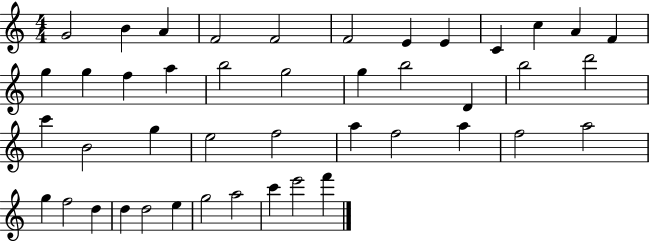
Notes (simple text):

G4/h B4/q A4/q F4/h F4/h F4/h E4/q E4/q C4/q C5/q A4/q F4/q G5/q G5/q F5/q A5/q B5/h G5/h G5/q B5/h D4/q B5/h D6/h C6/q B4/h G5/q E5/h F5/h A5/q F5/h A5/q F5/h A5/h G5/q F5/h D5/q D5/q D5/h E5/q G5/h A5/h C6/q E6/h F6/q